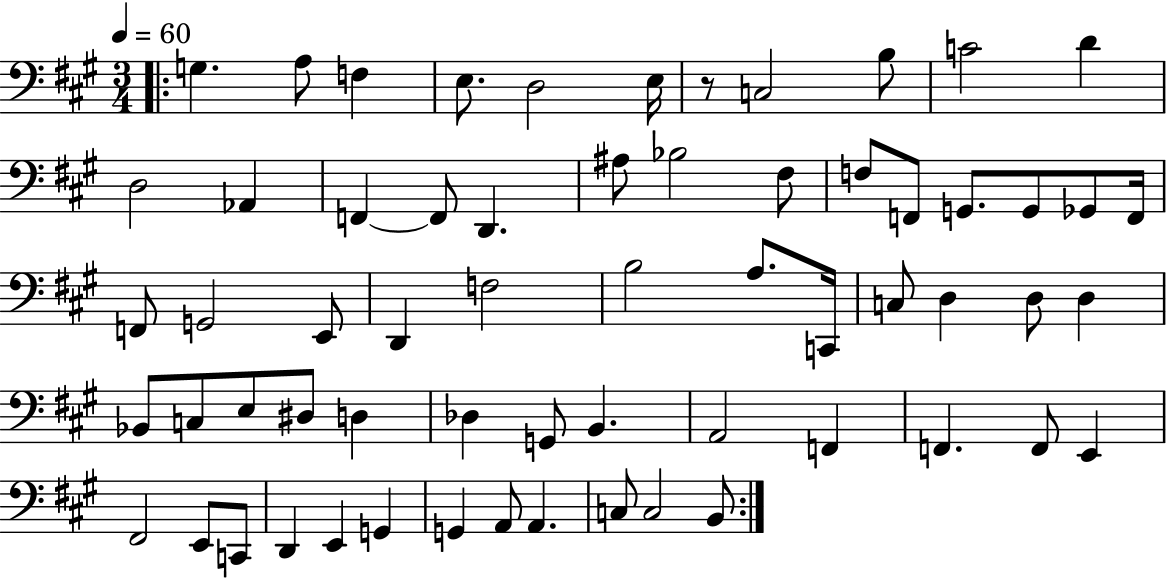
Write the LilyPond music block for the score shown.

{
  \clef bass
  \numericTimeSignature
  \time 3/4
  \key a \major
  \tempo 4 = 60
  \repeat volta 2 { \bar ".|:" g4. a8 f4 | e8. d2 e16 | r8 c2 b8 | c'2 d'4 | \break d2 aes,4 | f,4~ f,8 d,4. | ais8 bes2 fis8 | f8 f,8 g,8. g,8 ges,8 f,16 | \break f,8 g,2 e,8 | d,4 f2 | b2 a8. c,16 | c8 d4 d8 d4 | \break bes,8 c8 e8 dis8 d4 | des4 g,8 b,4. | a,2 f,4 | f,4. f,8 e,4 | \break fis,2 e,8 c,8 | d,4 e,4 g,4 | g,4 a,8 a,4. | c8 c2 b,8 | \break }
}